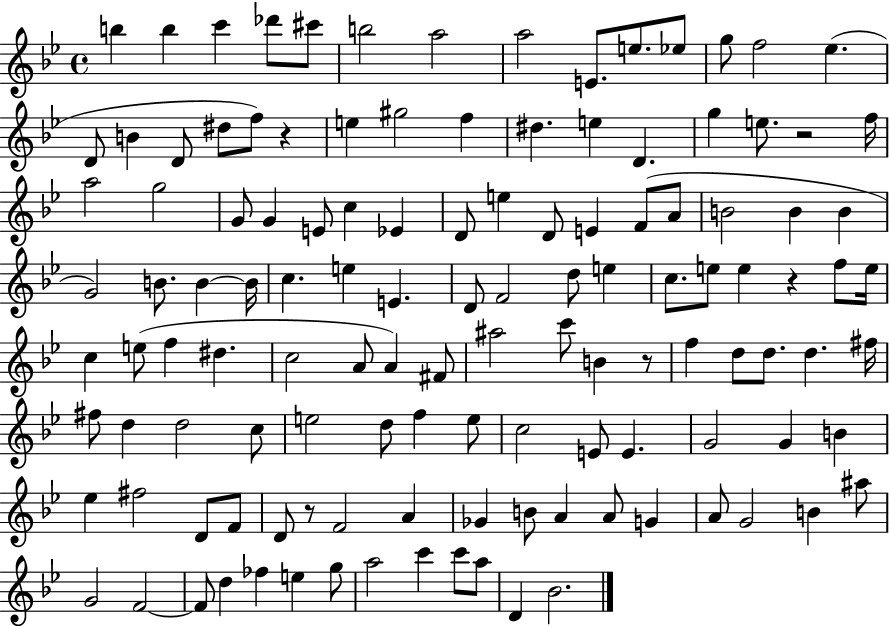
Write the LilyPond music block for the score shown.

{
  \clef treble
  \time 4/4
  \defaultTimeSignature
  \key bes \major
  b''4 b''4 c'''4 des'''8 cis'''8 | b''2 a''2 | a''2 e'8. e''8. ees''8 | g''8 f''2 ees''4.( | \break d'8 b'4 d'8 dis''8 f''8) r4 | e''4 gis''2 f''4 | dis''4. e''4 d'4. | g''4 e''8. r2 f''16 | \break a''2 g''2 | g'8 g'4 e'8 c''4 ees'4 | d'8 e''4 d'8 e'4 f'8( a'8 | b'2 b'4 b'4 | \break g'2) b'8. b'4~ b'16 | c''4. e''4 e'4. | d'8 f'2 d''8 e''4 | c''8. e''8 e''4 r4 f''8 e''16 | \break c''4 e''8( f''4 dis''4. | c''2 a'8 a'4) fis'8 | ais''2 c'''8 b'4 r8 | f''4 d''8 d''8. d''4. fis''16 | \break fis''8 d''4 d''2 c''8 | e''2 d''8 f''4 e''8 | c''2 e'8 e'4. | g'2 g'4 b'4 | \break ees''4 fis''2 d'8 f'8 | d'8 r8 f'2 a'4 | ges'4 b'8 a'4 a'8 g'4 | a'8 g'2 b'4 ais''8 | \break g'2 f'2~ | f'8 d''4 fes''4 e''4 g''8 | a''2 c'''4 c'''8 a''8 | d'4 bes'2. | \break \bar "|."
}